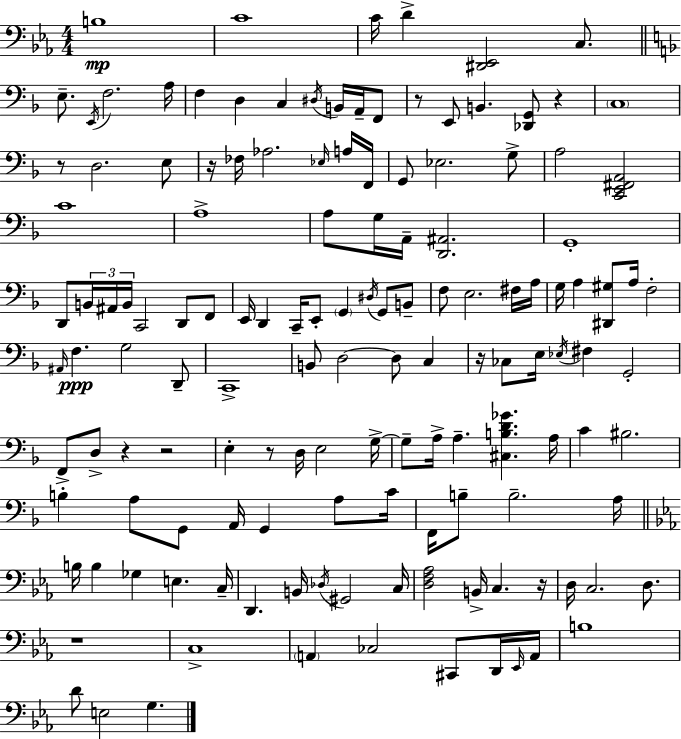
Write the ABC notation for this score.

X:1
T:
M:4/4
L:1/8
K:Eb clef=bass
!mp!=B,8 | C8 | C/2 !accent!D2 [^D,,E,,]4 C,3/2 ||
K:Dm clef=bass
!tenuto!E,3/2 {/E,,/2} F,6 A,/2 | F,2 D,2 C,2 {/^D,/2} =B,,/2 !tenuto!A,,/2 F,, | z E,, =B,,3 [_D,,G,,] z2 | C,8 |
z D,6 E, | z/2 _F,/2 _A,6 {_E,/2} =A,/2 =F,,/2 | G,, _E,6 !accent!G, | A,4 [C,,E,,^F,,A,,]4 |
C8 | !accent!A,8 | A, G,/2 !tenuto!A,,/2 [D,,^A,,]6 | .G,,8 |
D,, (3=B,,/2 ^A,,/2 =B,,/2 C,,4 D,, F,, | E,,/2 D,,2 !tenuto!C,,/2 .E,, G,,2 {/^D,/2} G,, !tenuto!=B,, | F, E,6 ^F,/2 A,/2 | G,/2 A,2 [^D,,^G,] A,/2 .F,4 |
{^A,,/2} !ppp!F,3 G,4 !tenuto!D,, | !accent!C,,8 | =B,, D,4- D, C,2 | z/2 _C, E,/2 {/_E,/2} ^F,2 .G,,4 |
!accent!F,, !accent!D, z2 z4 | .E,2 z D,/2 E,4 !accent!G,/2- | !tenuto!G, !accent!A,/2 !tenuto!A,3 [^C,=B,D_G]3 A,/2 | C2 ^B,6 |
.=B,2 A, G,, A,,/2 G,,2 A, C/2 | F,,/2 !tenuto!=B, !tenuto!=B,6 A,/2 ||
K:Eb clef=bass
=B,/2 =B,2 _G,2 =E,3 !tenuto!C,/2 | D,,3 =B,,/2 {/_D,/2} ^G,,4 C,/2 | [D,F,A,]4 !accent!=B,,/2 C,3 z/2 | D,/2 C,6 D,3/2 |
z8 | !accent!C,8 | =A,,2 _C,4 ^C,, D,,/2 {E,,/2} =A,,/2 | =B,8 |
D =E,4 G,3 |]